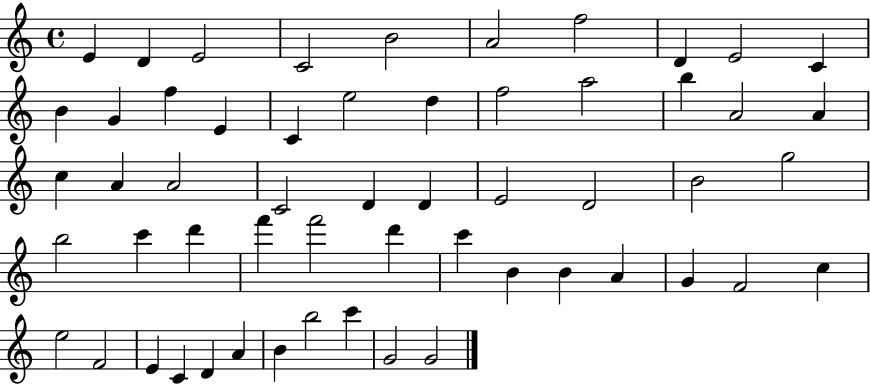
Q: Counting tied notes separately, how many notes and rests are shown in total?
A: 56